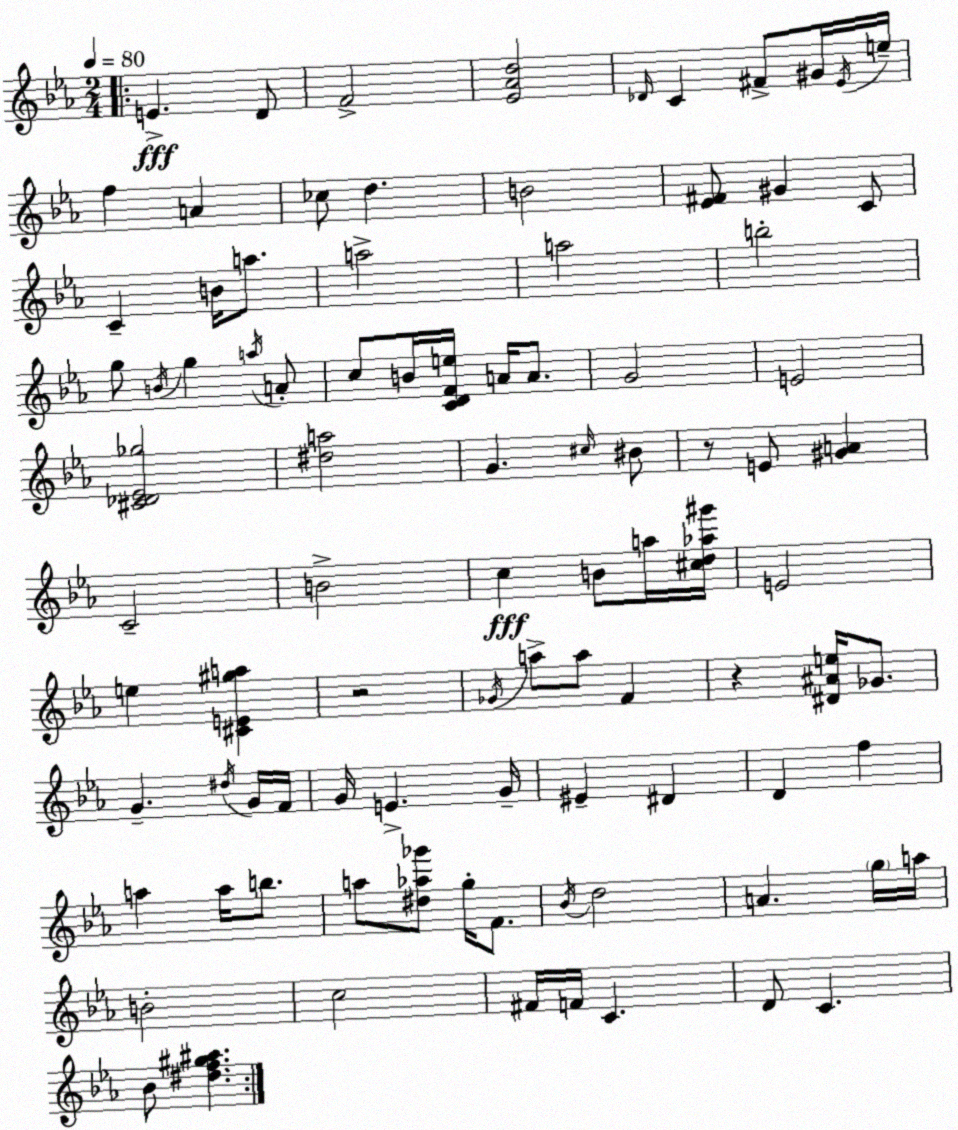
X:1
T:
M:2/4
L:1/8
Q:1/4=80
K:Cm
|: !fff!!accent!=E3 D | !accent!F4 | [EAd]4 | {_D/2} C2 !accent!^F ^G/2 {/E/2} !tenuto!=e/2 |
f2 =A2 | _c d3 | =B4 | [E^F] ^G2 C |
!tenuto!C2 =B/2 =a3/2 | !accent!=a4 | =a4 | .=b4 |
g {/=B/2} g2 {/=a/2} .=A | c =B/2 [CDF=e]/2 =A/2 =A3/2 | G4 | =E4 |
[^C_DE_g]4 | [^d=a]4 | G3 {^c/2} ^B | z =E [^G=A]2 |
!tenuto!C4 | !accent!=B4 | !fff!c2 =B =a/2 [^cd_a^g']/2 | =E4 |
=e2 [^C=E^g=a]2 | z4 | {/_G/2} !accent!=a =a F2 | z2 [^D^A=e]/2 _G3/2 |
!tenuto!G3 {/^d/2} G/2 F/2 | G/2 !accent!=E3 !tenuto!G/2 | !tenuto!^E2 ^D2 | D2 f2 |
=a2 =a/2 =b3/2 | =a [^d_a_g'] .=g/2 F3/2 | {/B/2} d4 | =A3 g/2 =a/2 |
.=B4 | c4 | ^F/2 =F/2 C3 | D C3 |
B [^df^g^a]3 :|